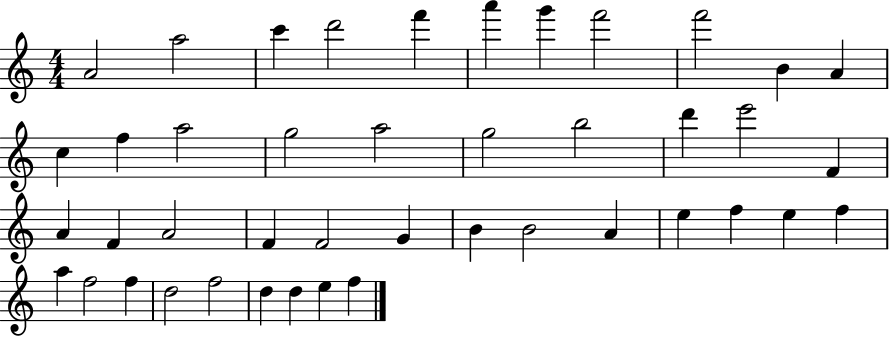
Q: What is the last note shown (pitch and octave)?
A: F5